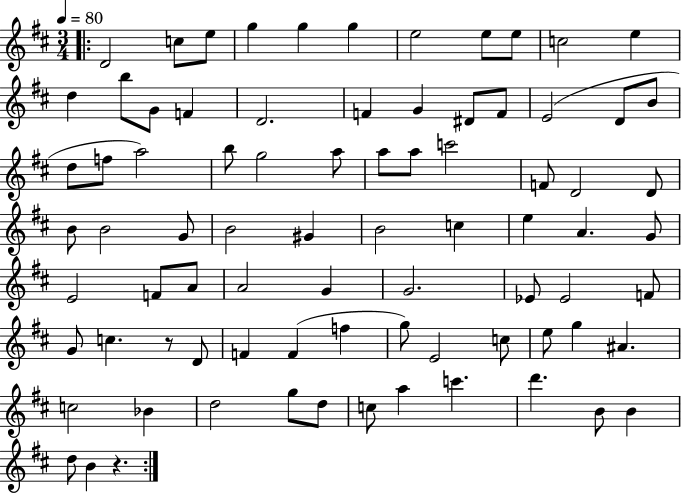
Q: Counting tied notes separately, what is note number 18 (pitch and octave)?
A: G4